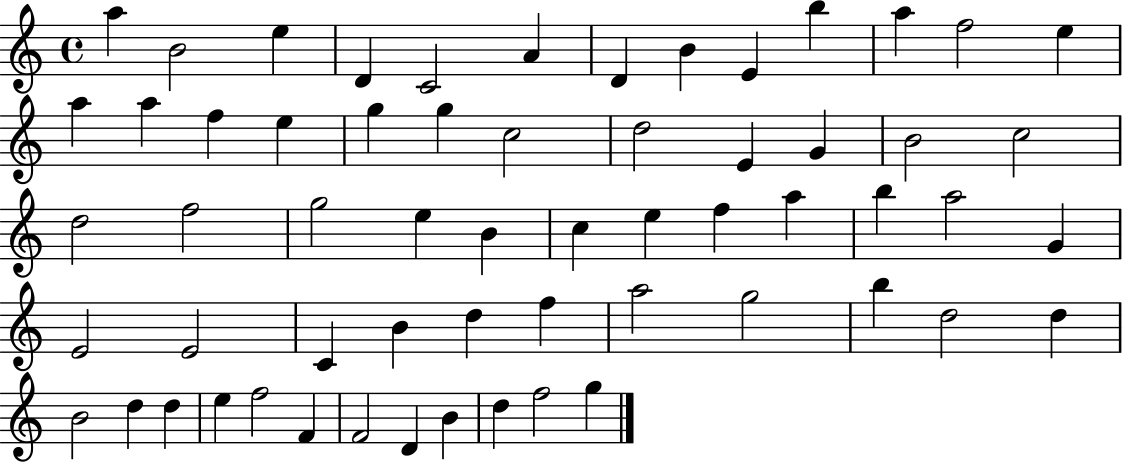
A5/q B4/h E5/q D4/q C4/h A4/q D4/q B4/q E4/q B5/q A5/q F5/h E5/q A5/q A5/q F5/q E5/q G5/q G5/q C5/h D5/h E4/q G4/q B4/h C5/h D5/h F5/h G5/h E5/q B4/q C5/q E5/q F5/q A5/q B5/q A5/h G4/q E4/h E4/h C4/q B4/q D5/q F5/q A5/h G5/h B5/q D5/h D5/q B4/h D5/q D5/q E5/q F5/h F4/q F4/h D4/q B4/q D5/q F5/h G5/q